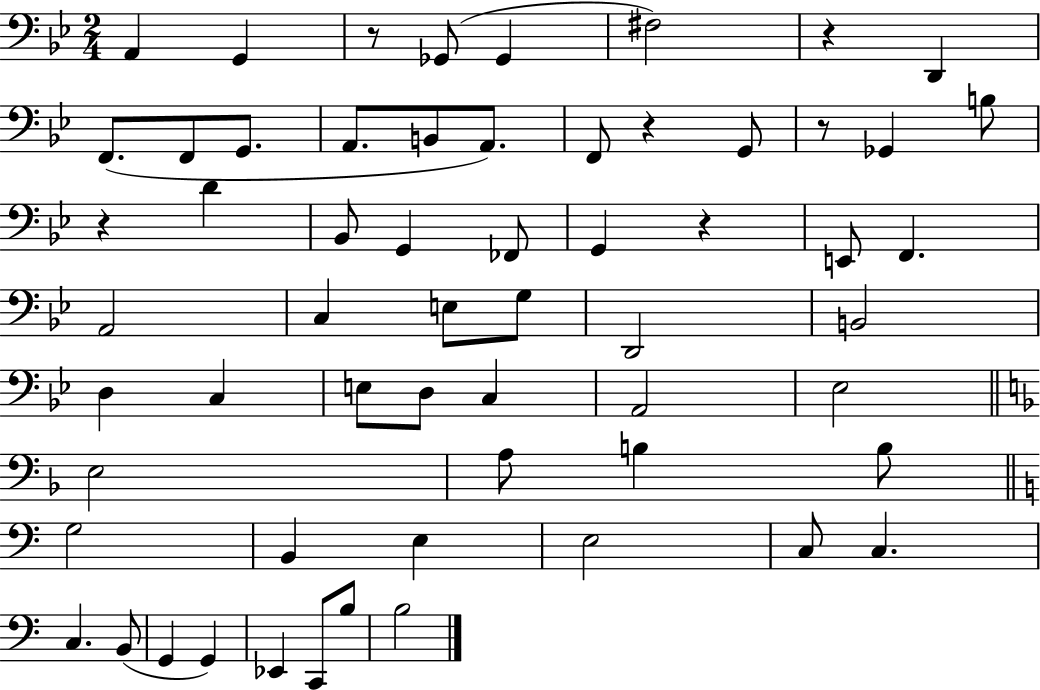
A2/q G2/q R/e Gb2/e Gb2/q F#3/h R/q D2/q F2/e. F2/e G2/e. A2/e. B2/e A2/e. F2/e R/q G2/e R/e Gb2/q B3/e R/q D4/q Bb2/e G2/q Fb2/e G2/q R/q E2/e F2/q. A2/h C3/q E3/e G3/e D2/h B2/h D3/q C3/q E3/e D3/e C3/q A2/h Eb3/h E3/h A3/e B3/q B3/e G3/h B2/q E3/q E3/h C3/e C3/q. C3/q. B2/e G2/q G2/q Eb2/q C2/e B3/e B3/h